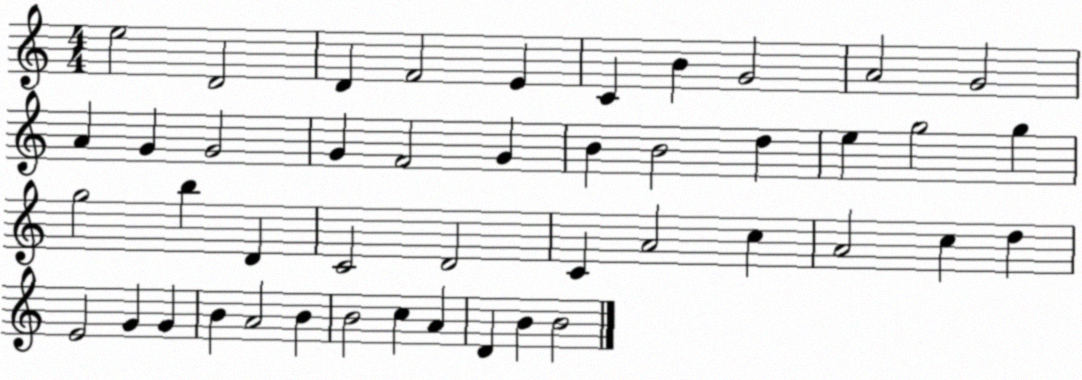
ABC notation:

X:1
T:
M:4/4
L:1/8
K:C
e4 D4 | D2 F4 E2 | C2 B2 G4 | A4 G4 |
A2 G2 G4 | G2 F4 G2 | B2 B4 d2 | e2 g4 g2 |
g4 b2 D2 | C4 D4 | C2 A4 c2 | A4 c2 d2 |
E4 G2 G2 | B2 A4 B2 | B4 c2 A2 | D2 B2 B4 |]